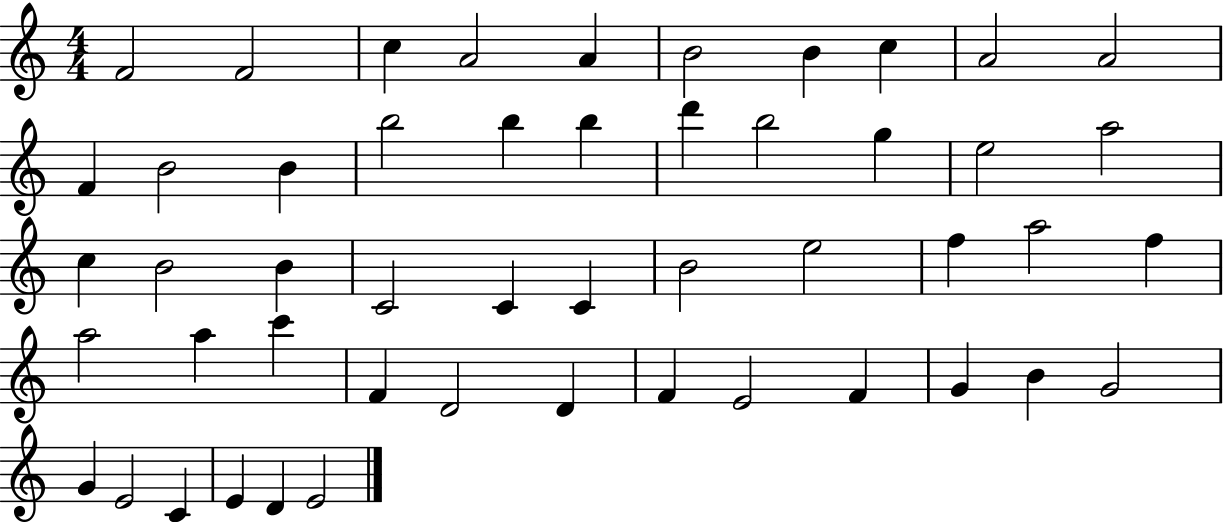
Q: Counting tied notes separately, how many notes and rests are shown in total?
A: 50